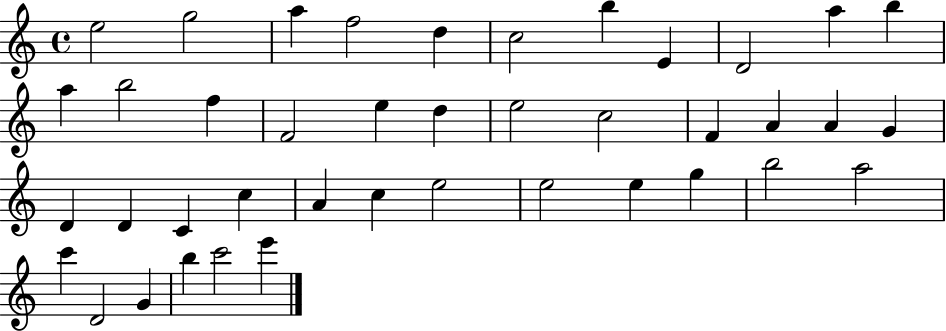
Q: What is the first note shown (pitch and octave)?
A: E5